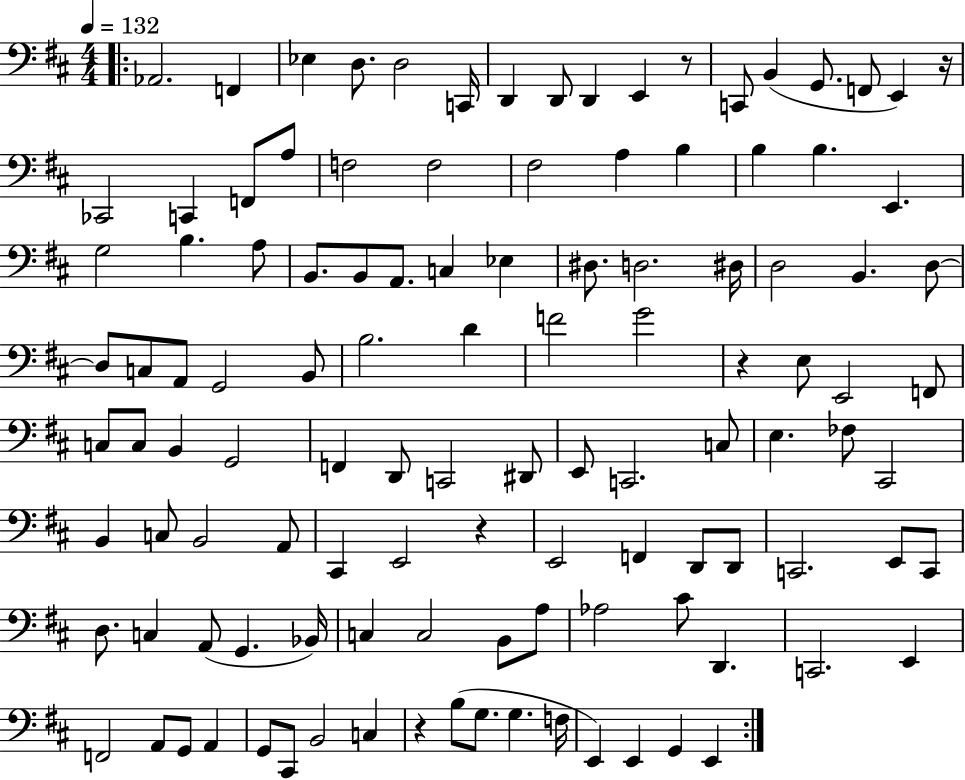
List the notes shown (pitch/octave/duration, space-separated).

Ab2/h. F2/q Eb3/q D3/e. D3/h C2/s D2/q D2/e D2/q E2/q R/e C2/e B2/q G2/e. F2/e E2/q R/s Cb2/h C2/q F2/e A3/e F3/h F3/h F#3/h A3/q B3/q B3/q B3/q. E2/q. G3/h B3/q. A3/e B2/e. B2/e A2/e. C3/q Eb3/q D#3/e. D3/h. D#3/s D3/h B2/q. D3/e D3/e C3/e A2/e G2/h B2/e B3/h. D4/q F4/h G4/h R/q E3/e E2/h F2/e C3/e C3/e B2/q G2/h F2/q D2/e C2/h D#2/e E2/e C2/h. C3/e E3/q. Fb3/e C#2/h B2/q C3/e B2/h A2/e C#2/q E2/h R/q E2/h F2/q D2/e D2/e C2/h. E2/e C2/e D3/e. C3/q A2/e G2/q. Bb2/s C3/q C3/h B2/e A3/e Ab3/h C#4/e D2/q. C2/h. E2/q F2/h A2/e G2/e A2/q G2/e C#2/e B2/h C3/q R/q B3/e G3/e. G3/q. F3/s E2/q E2/q G2/q E2/q